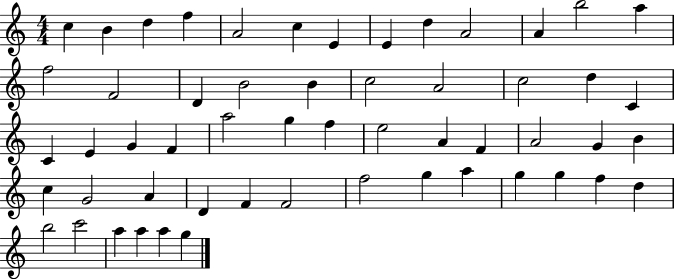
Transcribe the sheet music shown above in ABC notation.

X:1
T:
M:4/4
L:1/8
K:C
c2 B2 d2 f2 | A4 c2 E2 | E2 d2 A4 | A2 b4 a2 |
f4 F4 | D2 B4 B2 | c4 A4 | c4 d2 C2 |
C2 E2 G2 F2 | a4 g2 f2 | e4 A2 F2 | A4 G2 B2 |
c2 G4 A2 | D2 F2 F4 | f4 g2 a2 | g2 g2 f2 d2 |
b4 c'4 | a2 a2 a2 g2 |]